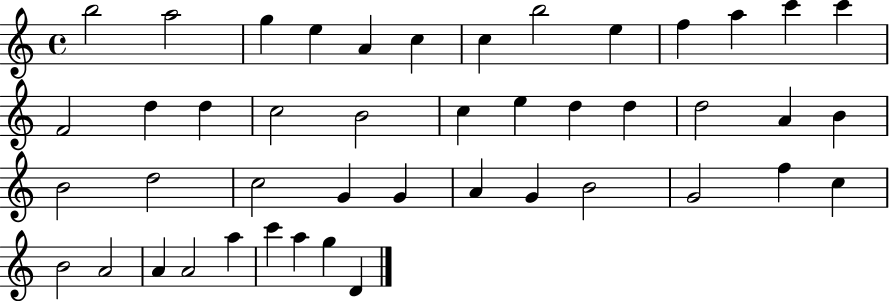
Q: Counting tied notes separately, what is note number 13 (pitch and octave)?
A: C6